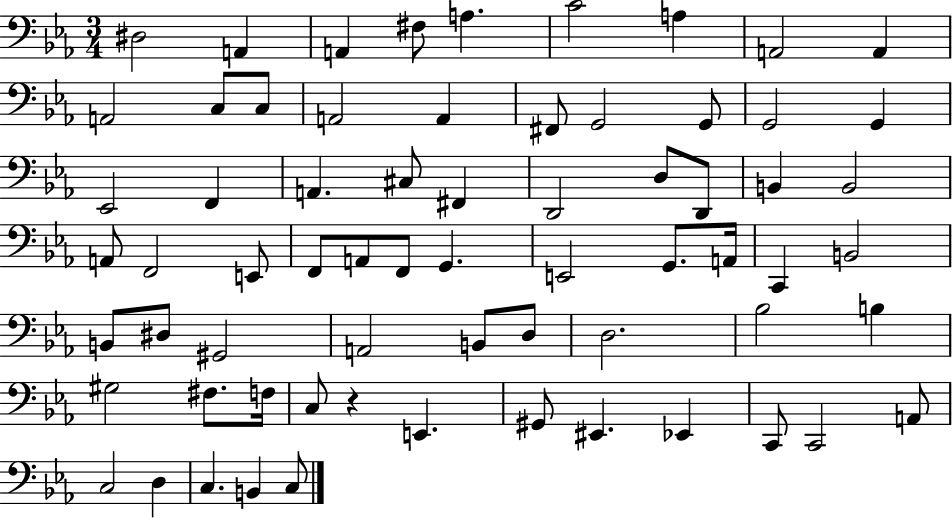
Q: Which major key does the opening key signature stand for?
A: Eb major